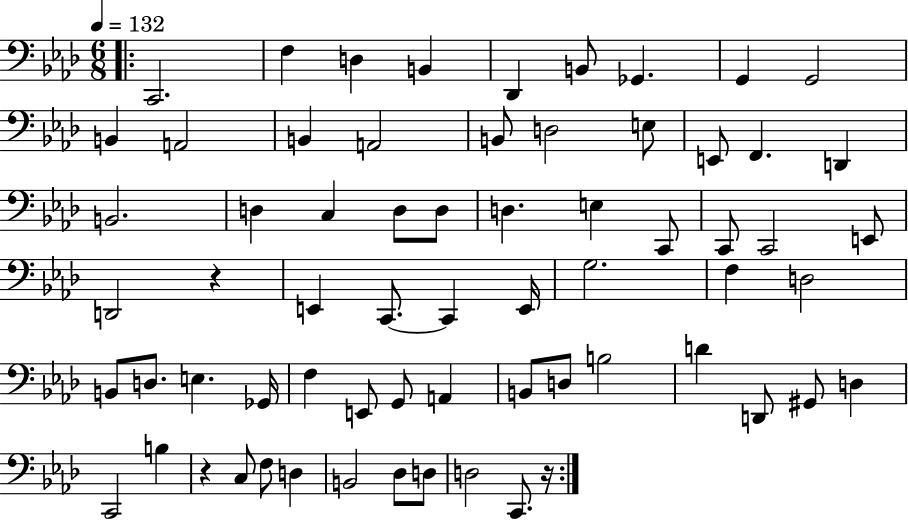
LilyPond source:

{
  \clef bass
  \numericTimeSignature
  \time 6/8
  \key aes \major
  \tempo 4 = 132
  \repeat volta 2 { \bar ".|:" c,2. | f4 d4 b,4 | des,4 b,8 ges,4. | g,4 g,2 | \break b,4 a,2 | b,4 a,2 | b,8 d2 e8 | e,8 f,4. d,4 | \break b,2. | d4 c4 d8 d8 | d4. e4 c,8 | c,8 c,2 e,8 | \break d,2 r4 | e,4 c,8.~ c,4 e,16 | g2. | f4 d2 | \break b,8 d8. e4. ges,16 | f4 e,8 g,8 a,4 | b,8 d8 b2 | d'4 d,8 gis,8 d4 | \break c,2 b4 | r4 c8 f8 d4 | b,2 des8 d8 | d2 c,8. r16 | \break }
}